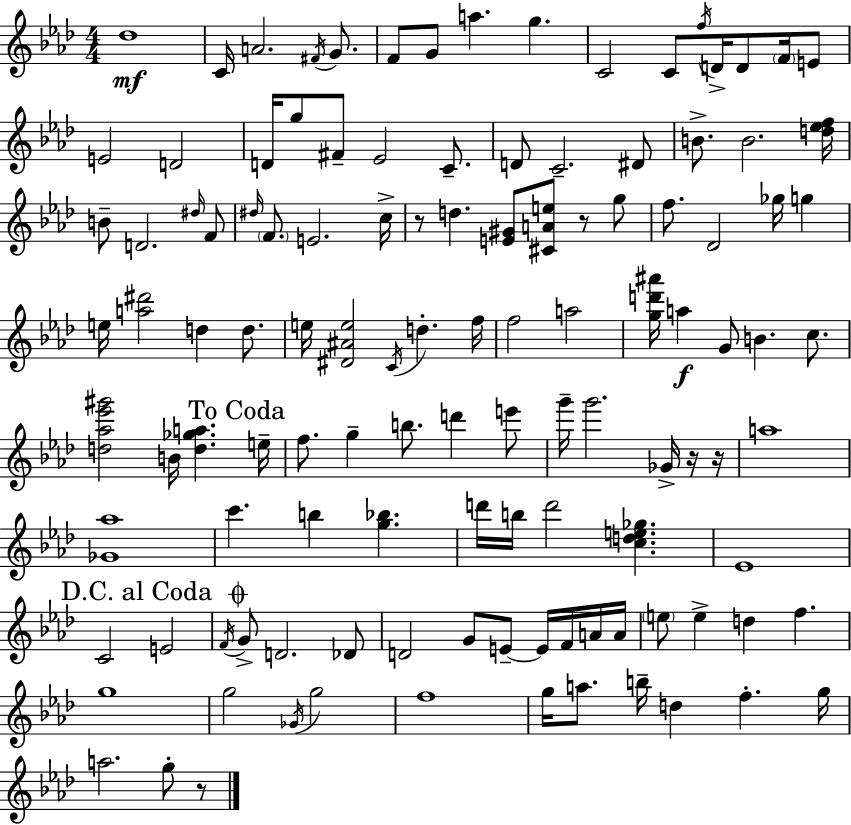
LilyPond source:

{
  \clef treble
  \numericTimeSignature
  \time 4/4
  \key aes \major
  des''1\mf | c'16 a'2. \acciaccatura { fis'16 } g'8. | f'8 g'8 a''4. g''4. | c'2 c'8 \acciaccatura { f''16 } d'16-> d'8 \parenthesize f'16 e'8 | \break e'2 d'2 | d'16 g''8 fis'8-- ees'2 c'8.-- | d'8 c'2.-- dis'8 | b'8.-> b'2. <d'' ees'' f''>16 | \break b'8-- d'2. \grace { dis''16 } f'8 | \grace { dis''16 } \parenthesize f'8. e'2. c''16-> | r8 d''4. <e' gis'>8 <cis' a' e''>8 r8 g''8 | f''8. des'2 ges''16 g''4 | \break e''16 <a'' dis'''>2 d''4 d''8. | e''16 <dis' ais' e''>2 \acciaccatura { c'16 } d''4.-. f''16 | f''2 a''2 | <g'' d''' ais'''>16 a''4\f g'8 b'4. c''8. | \break <d'' aes'' ees''' gis'''>2 b'16 <d'' ges'' a''>4. e''16-- | \once \override Score.RehearsalMark.break-visibility = #begin-of-line-invisible \once \override Score.RehearsalMark.self-alignment-X = #RIGHT \mark "To Coda" f''8. g''4-- b''8. d'''4 e'''8 | g'''16-- g'''2. ges'16-> r16 r16 | a''1 | \break <ges' aes''>1 | c'''4. b''4 <g'' bes''>4. | d'''16 b''16 d'''2 <c'' d'' e'' ges''>4. | ees'1 | \break c'2 e'2 | \once \override Score.RehearsalMark.break-visibility = #begin-of-line-invisible \once \override Score.RehearsalMark.self-alignment-X = #RIGHT \mark "D.C. al Coda" \acciaccatura { f'16 } <>^\markup { \musicglyph "scripts.coda" } g'8-> d'2. des'8 | d'2 g'8 e'8--~ e'16 f'16 a'16 a'16 | \parenthesize e''8 e''4-> d''4 f''4. | \break g''1 | g''2 \acciaccatura { ges'16 } g''2 | f''1 | g''16 a''8. b''16-- d''4 f''4.-. g''16 | \break a''2. g''8-. r8 | \bar "|."
}